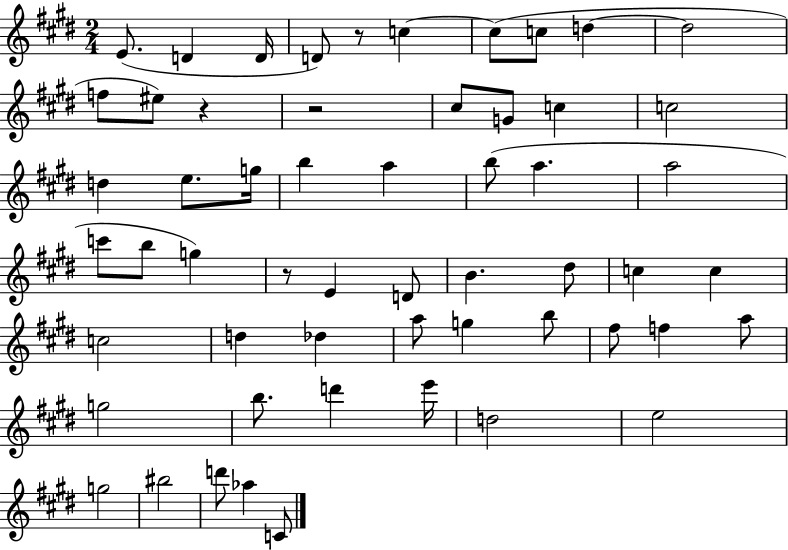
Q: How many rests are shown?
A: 4